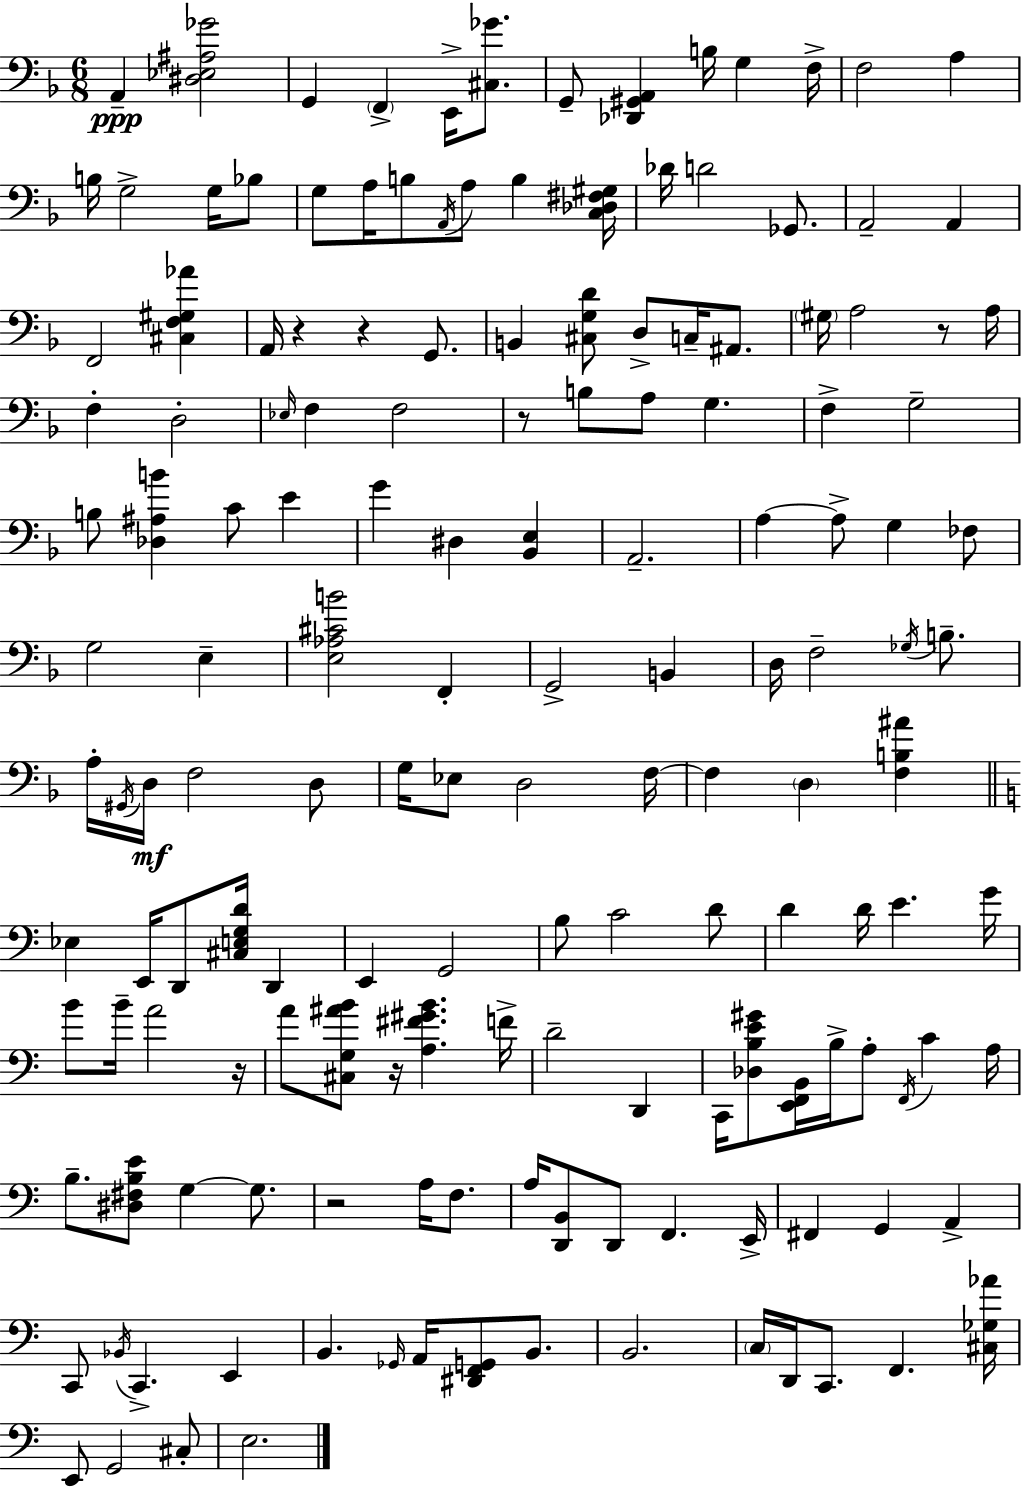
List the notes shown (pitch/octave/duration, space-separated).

A2/q [D#3,Eb3,A#3,Gb4]/h G2/q F2/q E2/s [C#3,Gb4]/e. G2/e [Db2,G#2,A2]/q B3/s G3/q F3/s F3/h A3/q B3/s G3/h G3/s Bb3/e G3/e A3/s B3/e {A2/s} A3/e B3/q [C3,Db3,F#3,G#3]/s Db4/s D4/h Gb2/e. A2/h A2/q F2/h [C#3,F3,G#3,Ab4]/q A2/s R/q R/q G2/e. B2/q [C#3,G3,D4]/e D3/e C3/s A#2/e. G#3/s A3/h R/e A3/s F3/q D3/h {Eb3/s} F3/q F3/h R/e B3/e A3/e G3/q. F3/q G3/h B3/e [Db3,A#3,B4]/q C4/e E4/q G4/q D#3/q [Bb2,E3]/q A2/h. A3/q A3/e G3/q Fb3/e G3/h E3/q [E3,Ab3,C#4,B4]/h F2/q G2/h B2/q D3/s F3/h {Gb3/s} B3/e. A3/s {G#2/s} D3/s F3/h D3/e G3/s Eb3/e D3/h F3/s F3/q D3/q [F3,B3,A#4]/q Eb3/q E2/s D2/e [C#3,E3,G3,D4]/s D2/q E2/q G2/h B3/e C4/h D4/e D4/q D4/s E4/q. G4/s B4/e B4/s A4/h R/s A4/e [C#3,G3,A#4,B4]/e R/s [A3,F#4,G#4,B4]/q. F4/s D4/h D2/q C2/s [Db3,B3,E4,G#4]/e [E2,F2,B2]/s B3/s A3/e {F2/s} C4/q A3/s B3/e. [D#3,F#3,B3,E4]/e G3/q G3/e. R/h A3/s F3/e. A3/s [D2,B2]/e D2/e F2/q. E2/s F#2/q G2/q A2/q C2/e {Bb2/s} C2/q. E2/q B2/q. {Gb2/s} A2/s [D#2,F2,G2]/e B2/e. B2/h. C3/s D2/s C2/e. F2/q. [C#3,Gb3,Ab4]/s E2/e G2/h C#3/e E3/h.